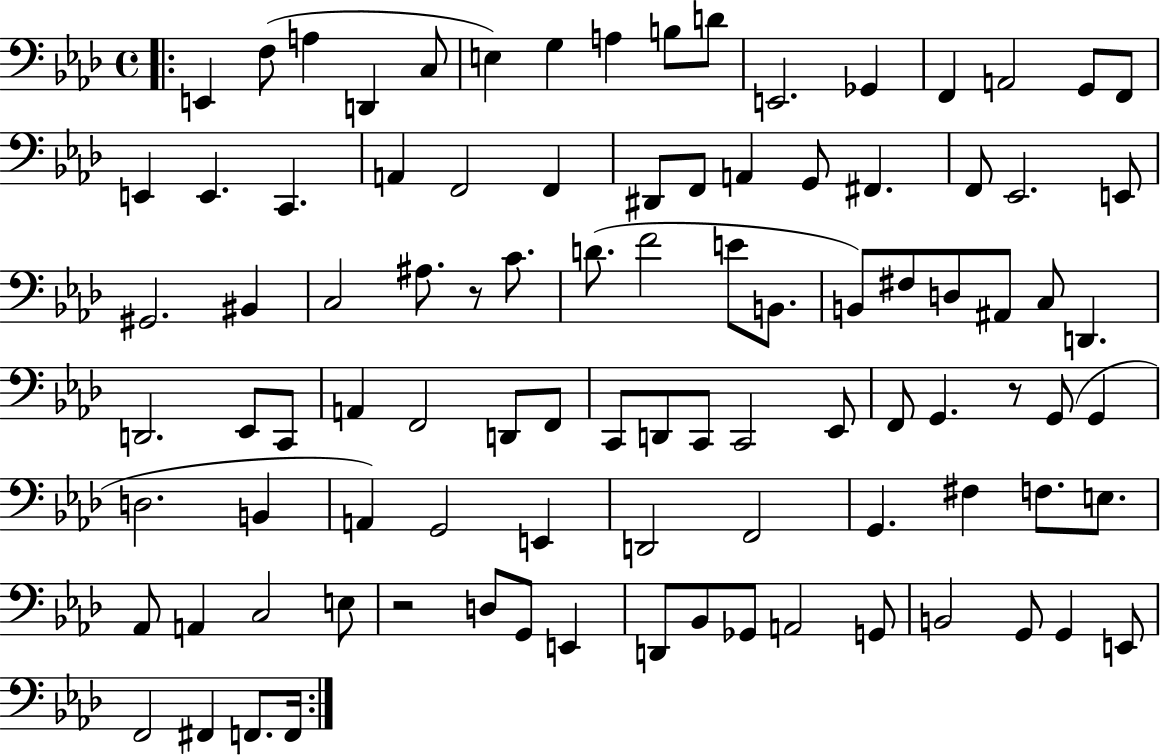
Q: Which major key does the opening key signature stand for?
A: Ab major